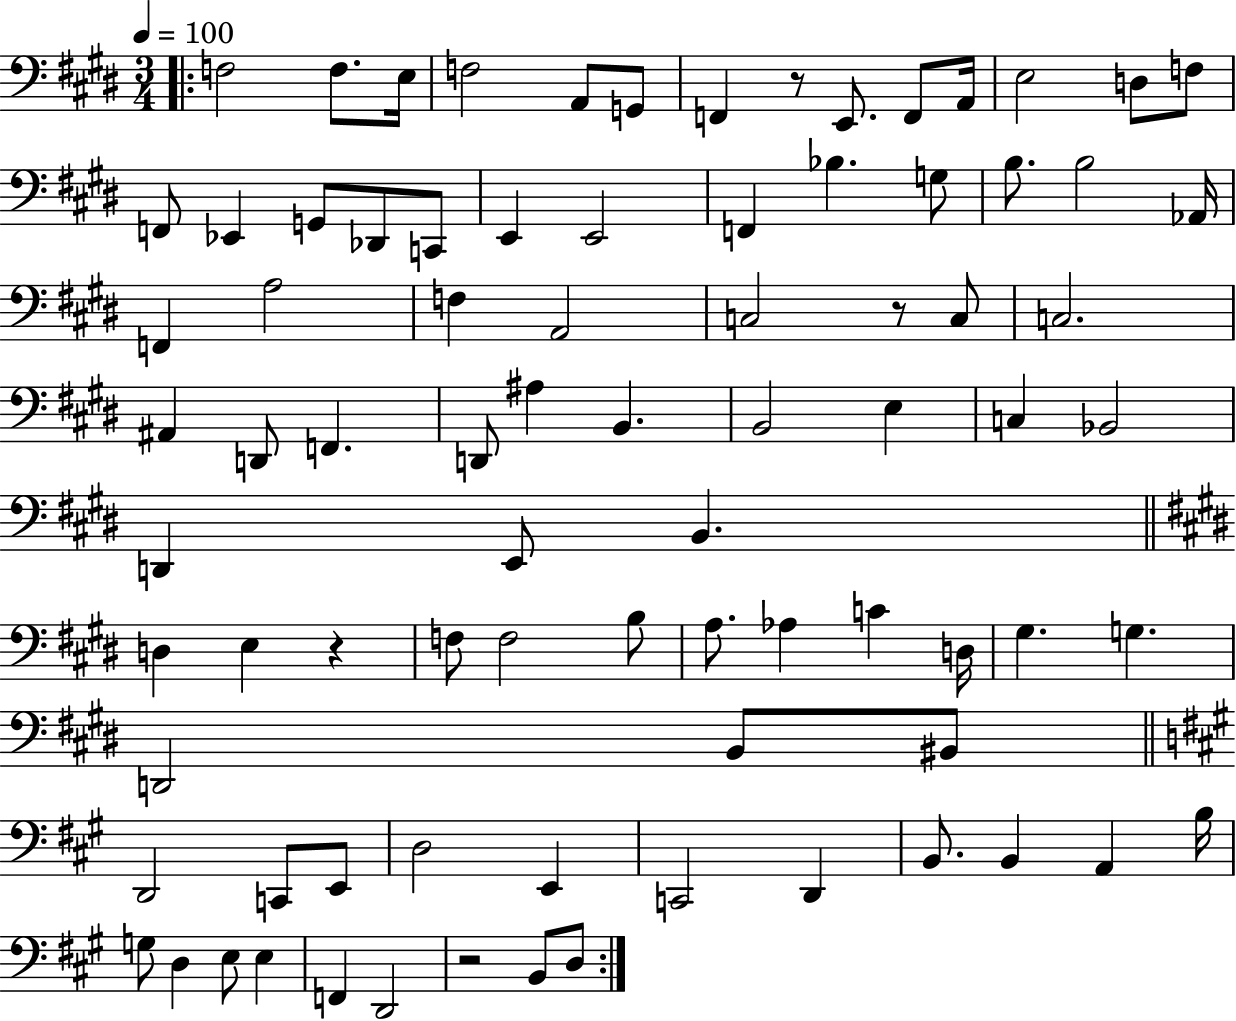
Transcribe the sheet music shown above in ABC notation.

X:1
T:
M:3/4
L:1/8
Q:1/4=100
K:E clef=bass
|: =F,4 =F,3/2 E,/2 | =F,4 A,, =G,, | =F,,2 z E,,3/2 =F,, A,,/2 | E,4 =D, =F, |
=F,, _E,,2 =G,, _D,, =C,, | E,,2 E,,4 | =F,,2 _B,3 =G, | B,3/2 B,4 _A,,/2 |
=F,,2 A,4 | =F,2 A,,4 | =C,4 z =C, | =C,6 |
^A,,2 =D,, =F,,3 | =D,, ^A,2 B,,3 | B,,4 E,2 | =C,2 _B,,4 |
=D,,2 E,, B,,3 ||
K:E clef=bass
=D,2 E,2 z2 | =F, =F,4 B, | A,3/2 _A,2 =C2 =D,/2 | G,3 =G,3 |
=D,,4 B,, ^B,, ||
K:A clef=bass
D,,4 =C,, E,, | D,4 E,,2 | =C,,4 D,,2 | B,,3/2 B,,2 A,,2 B,/2 |
=G, D,2 E, E,2 | =F,,2 D,,4 | z4 B,, D, :|